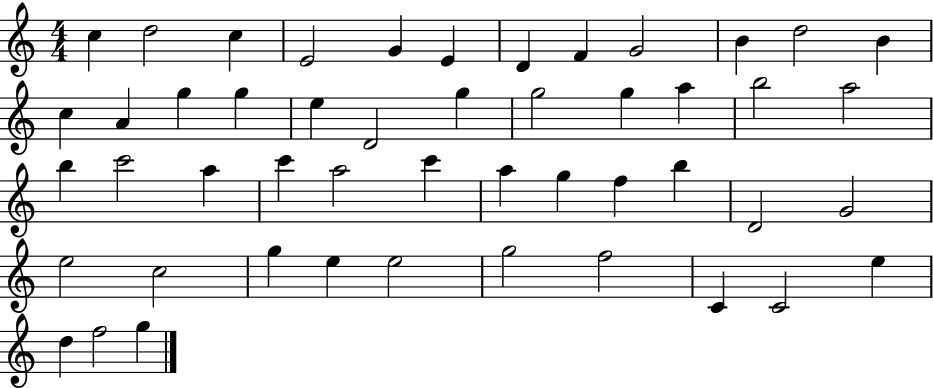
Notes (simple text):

C5/q D5/h C5/q E4/h G4/q E4/q D4/q F4/q G4/h B4/q D5/h B4/q C5/q A4/q G5/q G5/q E5/q D4/h G5/q G5/h G5/q A5/q B5/h A5/h B5/q C6/h A5/q C6/q A5/h C6/q A5/q G5/q F5/q B5/q D4/h G4/h E5/h C5/h G5/q E5/q E5/h G5/h F5/h C4/q C4/h E5/q D5/q F5/h G5/q